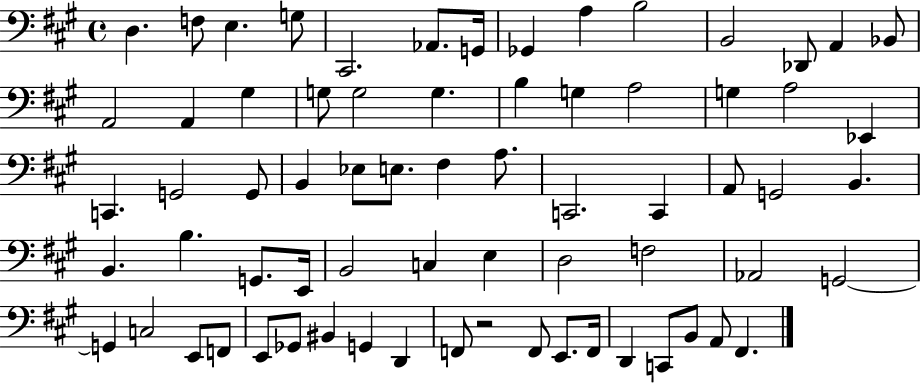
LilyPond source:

{
  \clef bass
  \time 4/4
  \defaultTimeSignature
  \key a \major
  d4. f8 e4. g8 | cis,2. aes,8. g,16 | ges,4 a4 b2 | b,2 des,8 a,4 bes,8 | \break a,2 a,4 gis4 | g8 g2 g4. | b4 g4 a2 | g4 a2 ees,4 | \break c,4. g,2 g,8 | b,4 ees8 e8. fis4 a8. | c,2. c,4 | a,8 g,2 b,4. | \break b,4. b4. g,8. e,16 | b,2 c4 e4 | d2 f2 | aes,2 g,2~ | \break g,4 c2 e,8 f,8 | e,8 ges,8 bis,4 g,4 d,4 | f,8 r2 f,8 e,8. f,16 | d,4 c,8 b,8 a,8 fis,4. | \break \bar "|."
}